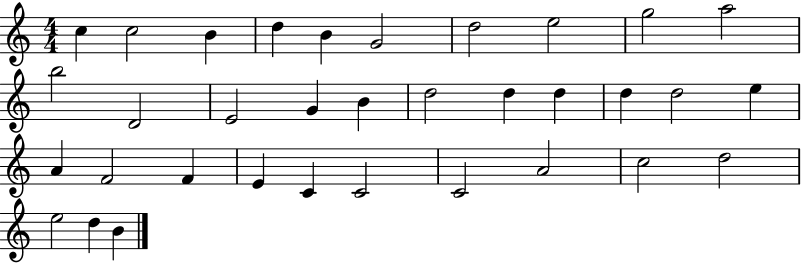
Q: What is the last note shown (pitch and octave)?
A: B4